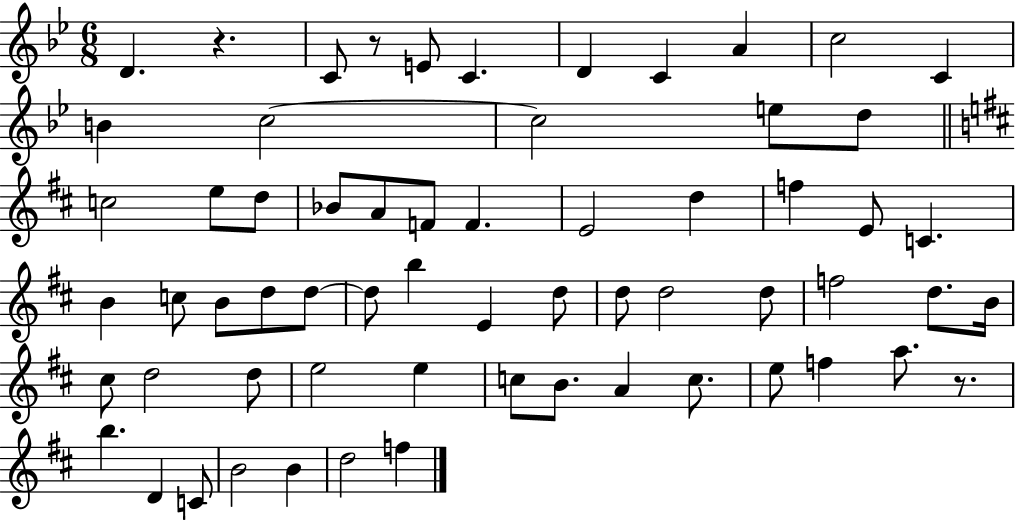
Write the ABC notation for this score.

X:1
T:
M:6/8
L:1/8
K:Bb
D3 z3 | C z =E C3 | D2 C2 A2 | c4 C2 |
=B2 c4- | c4 =e d ||
K:Bm
=c4 e d | _B A =F =F3 | E4 d2 | =f2 E =C3 |
B2 =c B d d- | d b2 E2 d | d d4 d | =f4 d3/2 B/2 |
c d4 d | e4 e2 | =c B3/2 A2 =c3/2 | e =f2 a3/2 z3/2 |
b3 D2 =C | B4 B2 | d4 =f2 |]